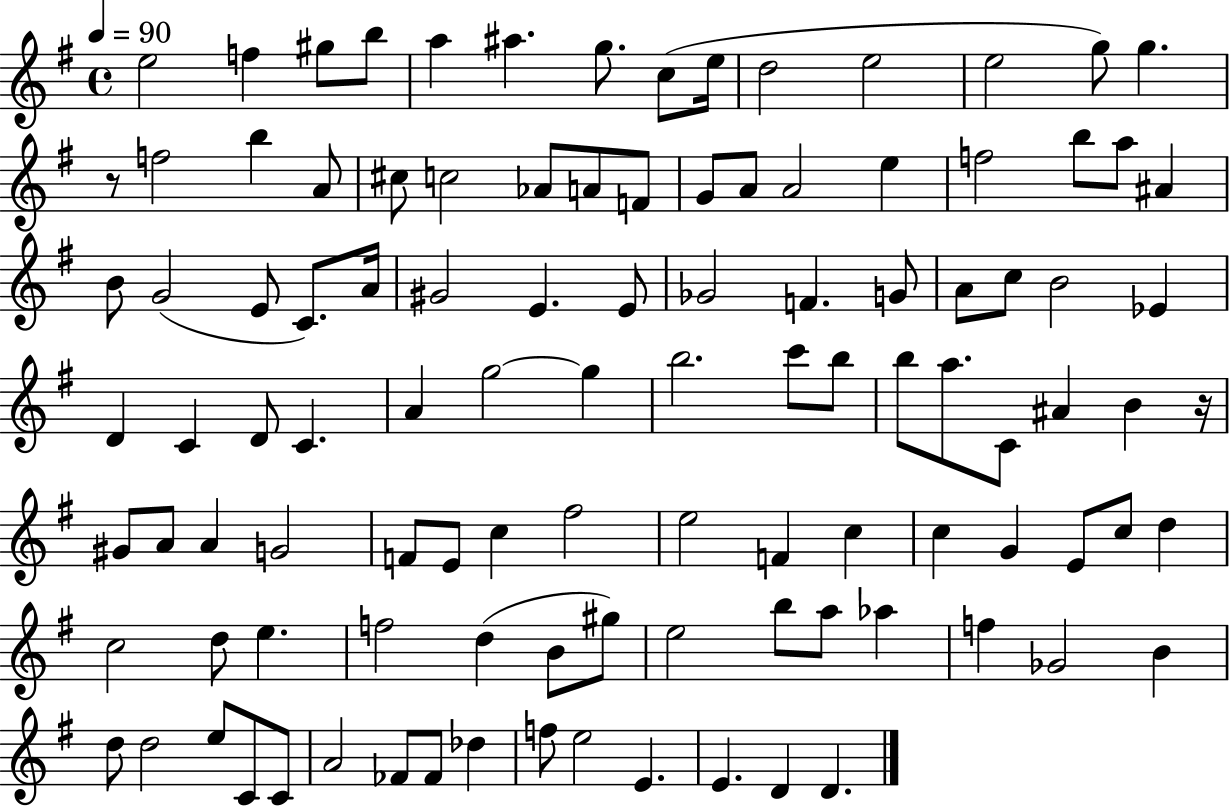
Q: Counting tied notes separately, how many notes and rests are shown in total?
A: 107